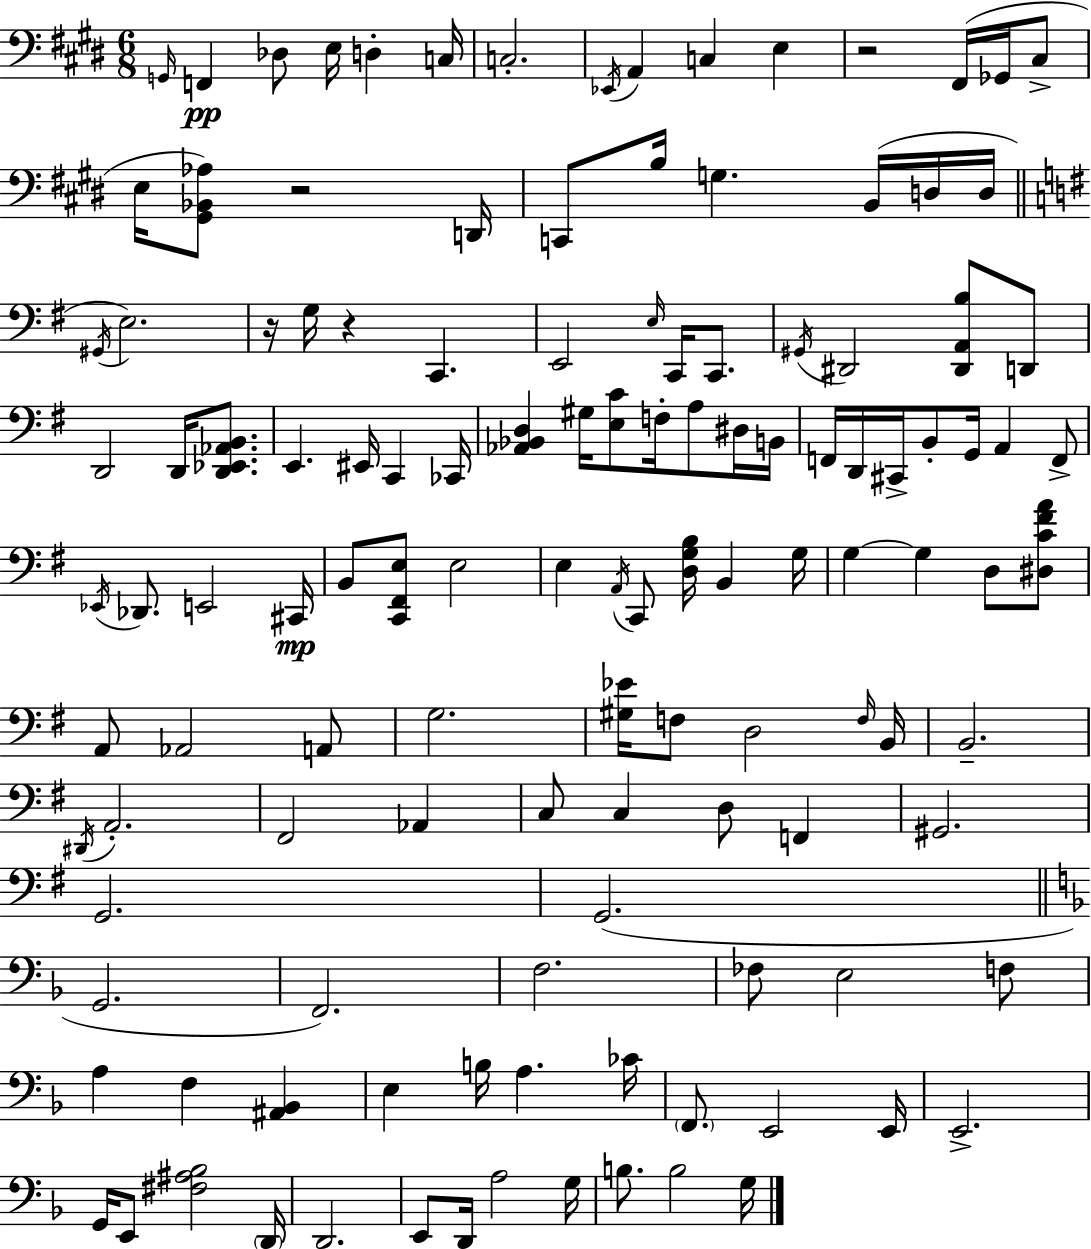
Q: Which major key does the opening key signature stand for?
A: E major